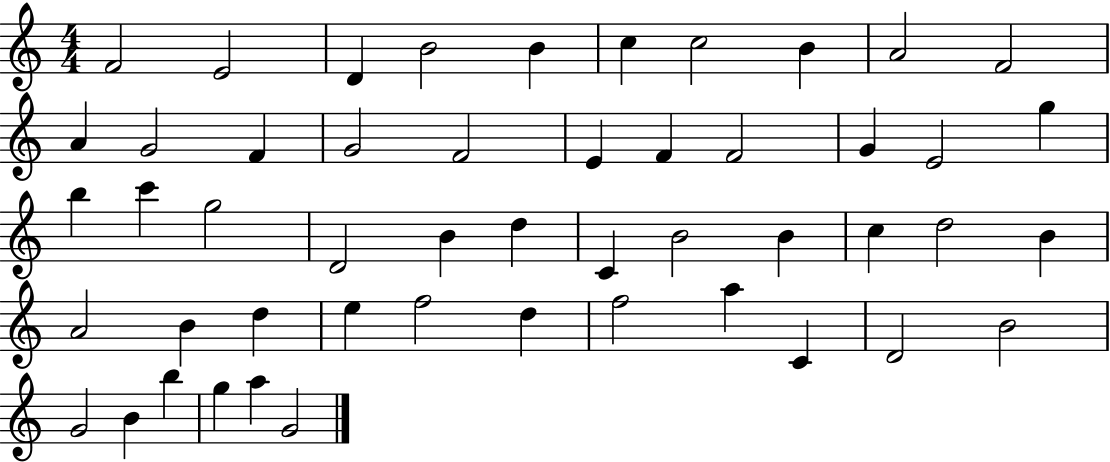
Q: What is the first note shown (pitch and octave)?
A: F4